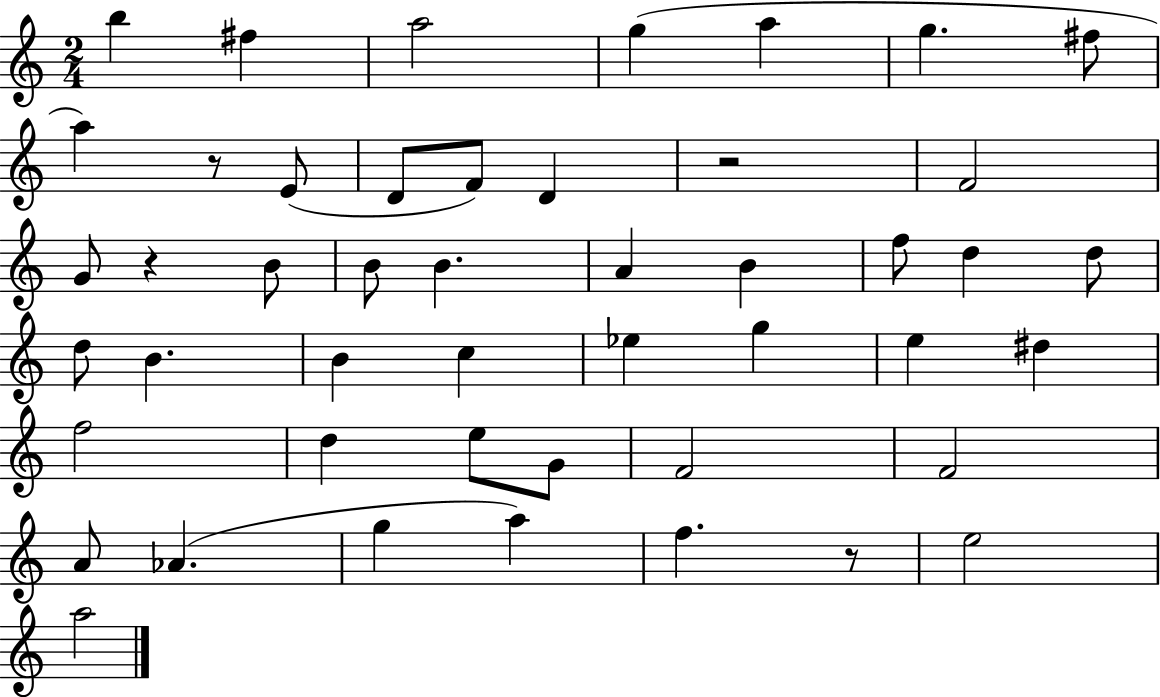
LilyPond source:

{
  \clef treble
  \numericTimeSignature
  \time 2/4
  \key c \major
  b''4 fis''4 | a''2 | g''4( a''4 | g''4. fis''8 | \break a''4) r8 e'8( | d'8 f'8) d'4 | r2 | f'2 | \break g'8 r4 b'8 | b'8 b'4. | a'4 b'4 | f''8 d''4 d''8 | \break d''8 b'4. | b'4 c''4 | ees''4 g''4 | e''4 dis''4 | \break f''2 | d''4 e''8 g'8 | f'2 | f'2 | \break a'8 aes'4.( | g''4 a''4) | f''4. r8 | e''2 | \break a''2 | \bar "|."
}